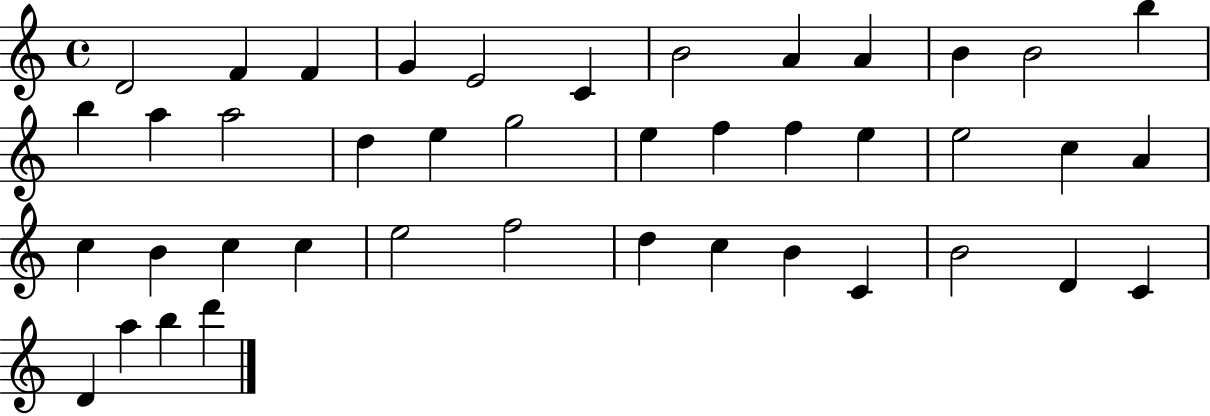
D4/h F4/q F4/q G4/q E4/h C4/q B4/h A4/q A4/q B4/q B4/h B5/q B5/q A5/q A5/h D5/q E5/q G5/h E5/q F5/q F5/q E5/q E5/h C5/q A4/q C5/q B4/q C5/q C5/q E5/h F5/h D5/q C5/q B4/q C4/q B4/h D4/q C4/q D4/q A5/q B5/q D6/q